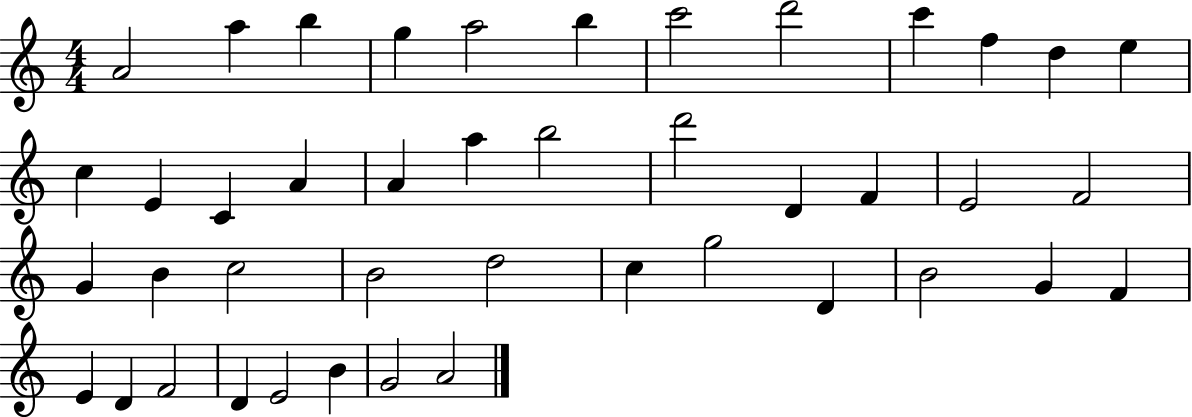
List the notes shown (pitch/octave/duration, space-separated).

A4/h A5/q B5/q G5/q A5/h B5/q C6/h D6/h C6/q F5/q D5/q E5/q C5/q E4/q C4/q A4/q A4/q A5/q B5/h D6/h D4/q F4/q E4/h F4/h G4/q B4/q C5/h B4/h D5/h C5/q G5/h D4/q B4/h G4/q F4/q E4/q D4/q F4/h D4/q E4/h B4/q G4/h A4/h